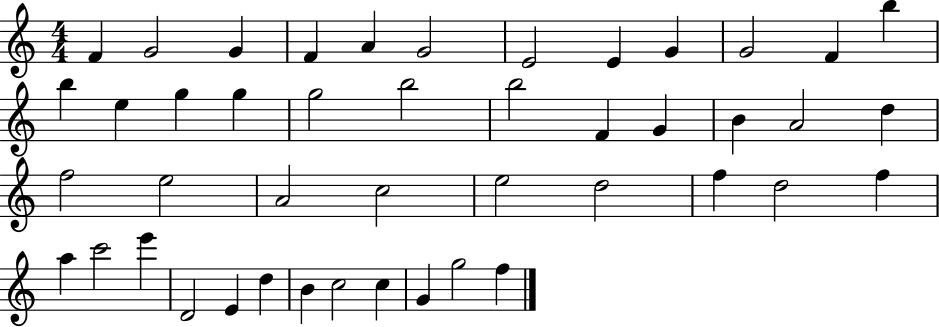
F4/q G4/h G4/q F4/q A4/q G4/h E4/h E4/q G4/q G4/h F4/q B5/q B5/q E5/q G5/q G5/q G5/h B5/h B5/h F4/q G4/q B4/q A4/h D5/q F5/h E5/h A4/h C5/h E5/h D5/h F5/q D5/h F5/q A5/q C6/h E6/q D4/h E4/q D5/q B4/q C5/h C5/q G4/q G5/h F5/q